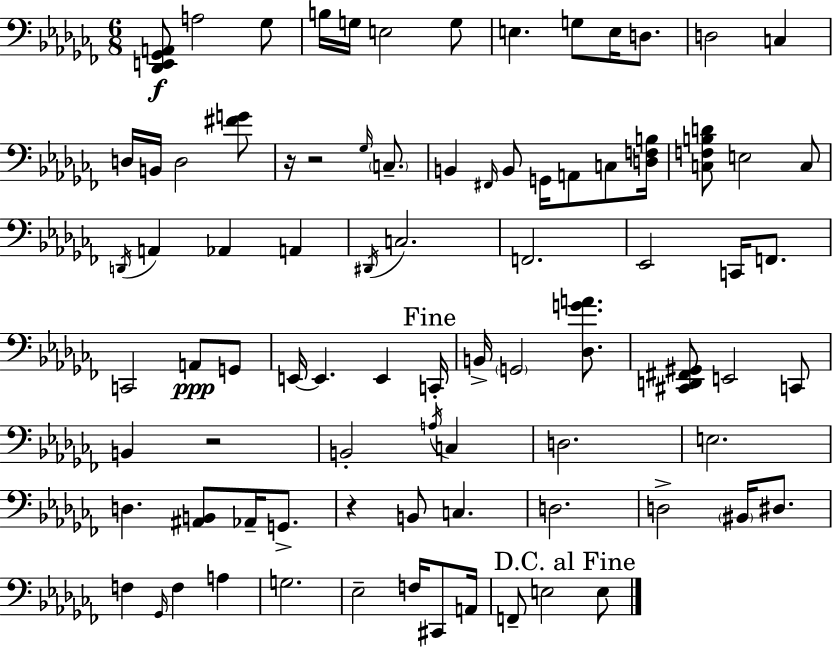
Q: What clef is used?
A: bass